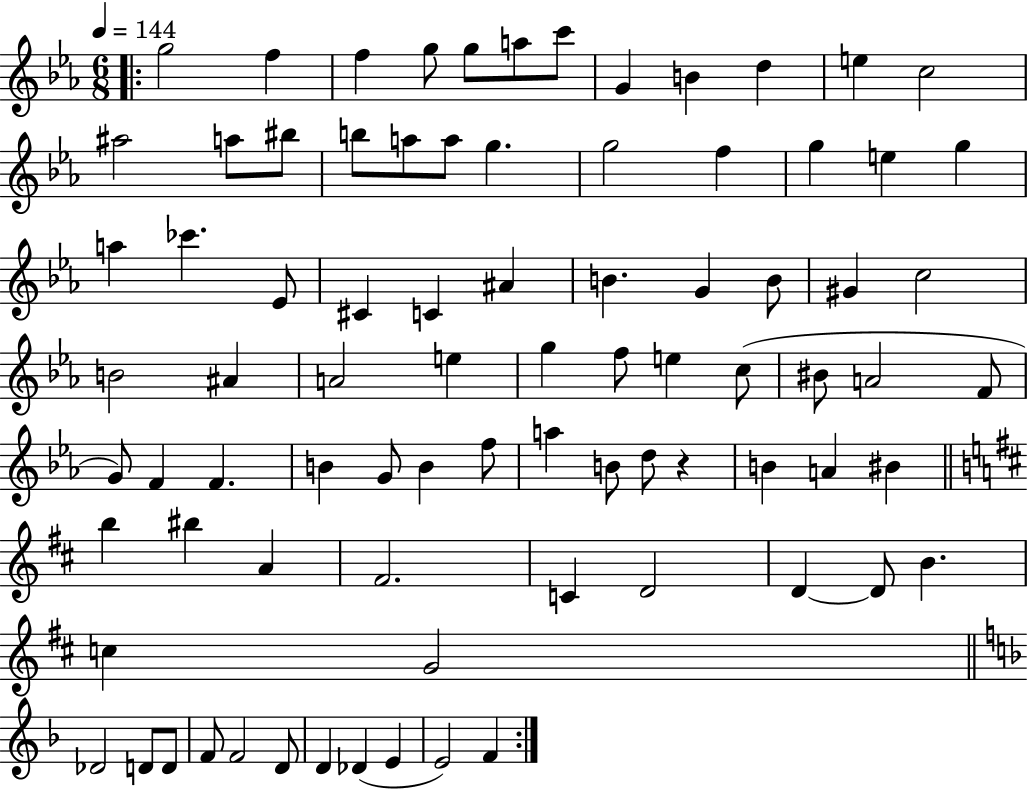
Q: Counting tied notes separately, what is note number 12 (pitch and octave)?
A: C5